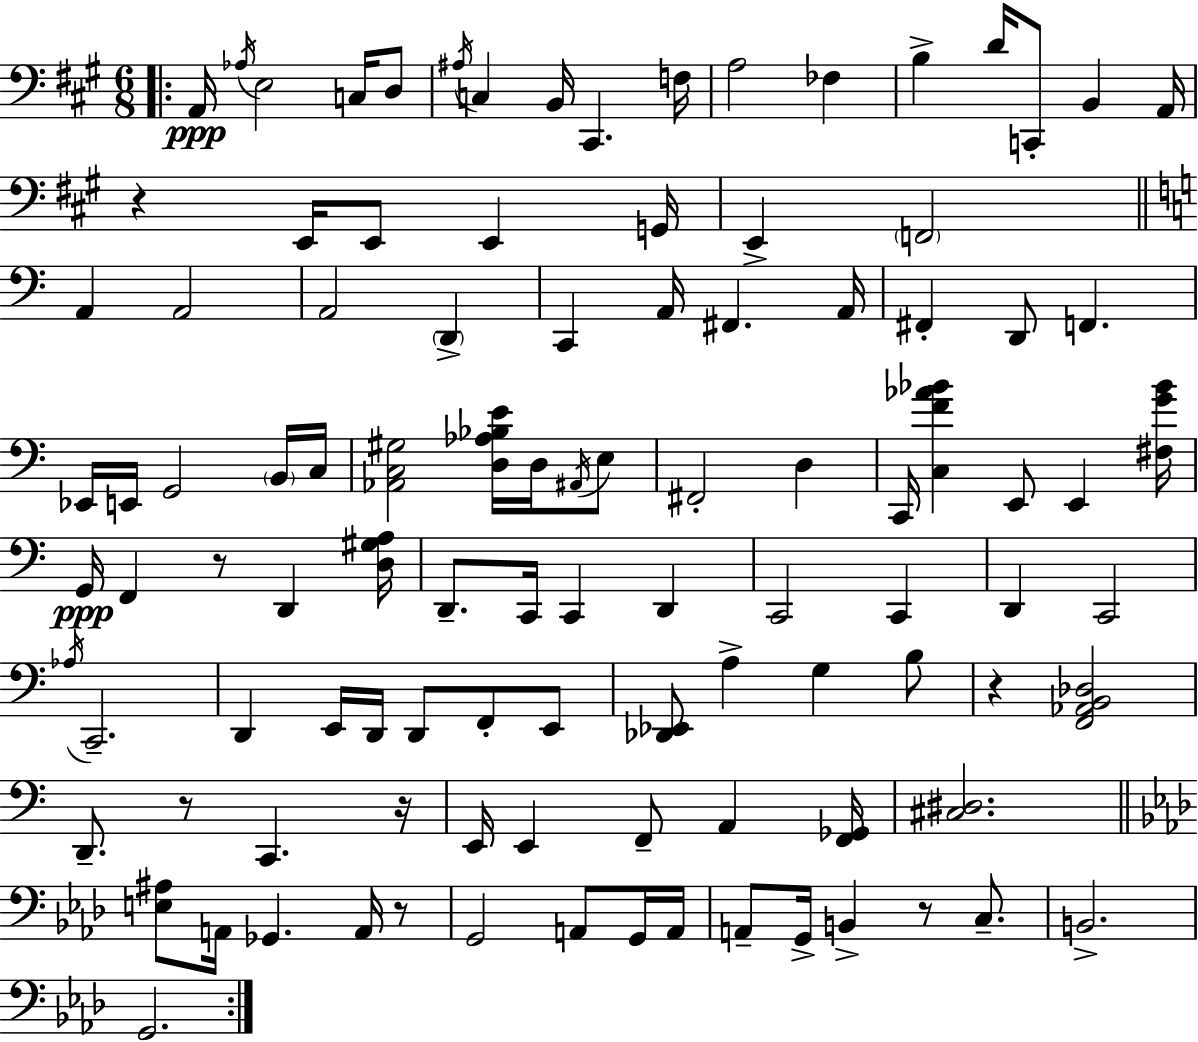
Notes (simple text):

A2/s {Ab3/s} E3/h C3/s D3/e {A#3/s} C3/q B2/s C#2/q. F3/s A3/h Fb3/q B3/q D4/s C2/e B2/q A2/s R/q E2/s E2/e E2/q G2/s E2/q F2/h A2/q A2/h A2/h D2/q C2/q A2/s F#2/q. A2/s F#2/q D2/e F2/q. Eb2/s E2/s G2/h B2/s C3/s [Ab2,C3,G#3]/h [D3,Ab3,Bb3,E4]/s D3/s {A#2/s} E3/e F#2/h D3/q C2/s [C3,F4,Ab4,Bb4]/q E2/e E2/q [F#3,G4,Bb4]/s G2/s F2/q R/e D2/q [D3,G#3,A3]/s D2/e. C2/s C2/q D2/q C2/h C2/q D2/q C2/h {Ab3/s} C2/h. D2/q E2/s D2/s D2/e F2/e E2/e [Db2,Eb2]/e A3/q G3/q B3/e R/q [F2,Ab2,B2,Db3]/h D2/e. R/e C2/q. R/s E2/s E2/q F2/e A2/q [F2,Gb2]/s [C#3,D#3]/h. [E3,A#3]/e A2/s Gb2/q. A2/s R/e G2/h A2/e G2/s A2/s A2/e G2/s B2/q R/e C3/e. B2/h. G2/h.